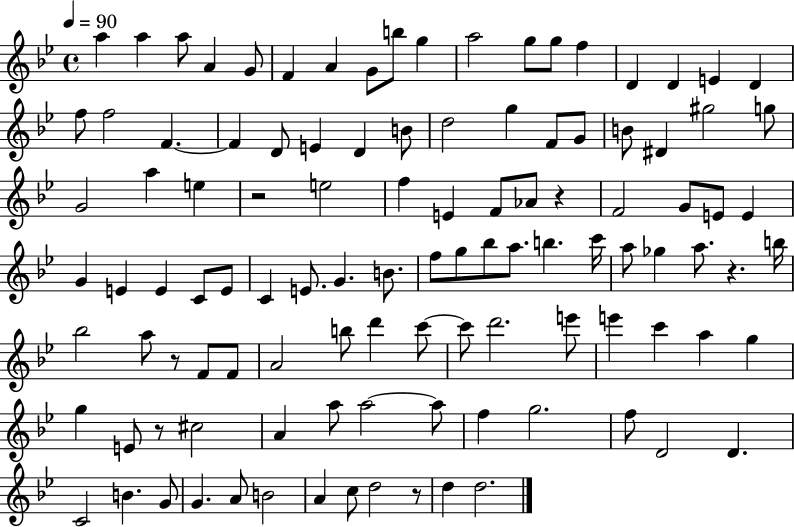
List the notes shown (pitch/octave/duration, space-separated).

A5/q A5/q A5/e A4/q G4/e F4/q A4/q G4/e B5/e G5/q A5/h G5/e G5/e F5/q D4/q D4/q E4/q D4/q F5/e F5/h F4/q. F4/q D4/e E4/q D4/q B4/e D5/h G5/q F4/e G4/e B4/e D#4/q G#5/h G5/e G4/h A5/q E5/q R/h E5/h F5/q E4/q F4/e Ab4/e R/q F4/h G4/e E4/e E4/q G4/q E4/q E4/q C4/e E4/e C4/q E4/e. G4/q. B4/e. F5/e G5/e Bb5/e A5/e. B5/q. C6/s A5/e Gb5/q A5/e. R/q. B5/s Bb5/h A5/e R/e F4/e F4/e A4/h B5/e D6/q C6/e C6/e D6/h. E6/e E6/q C6/q A5/q G5/q G5/q E4/e R/e C#5/h A4/q A5/e A5/h A5/e F5/q G5/h. F5/e D4/h D4/q. C4/h B4/q. G4/e G4/q. A4/e B4/h A4/q C5/e D5/h R/e D5/q D5/h.